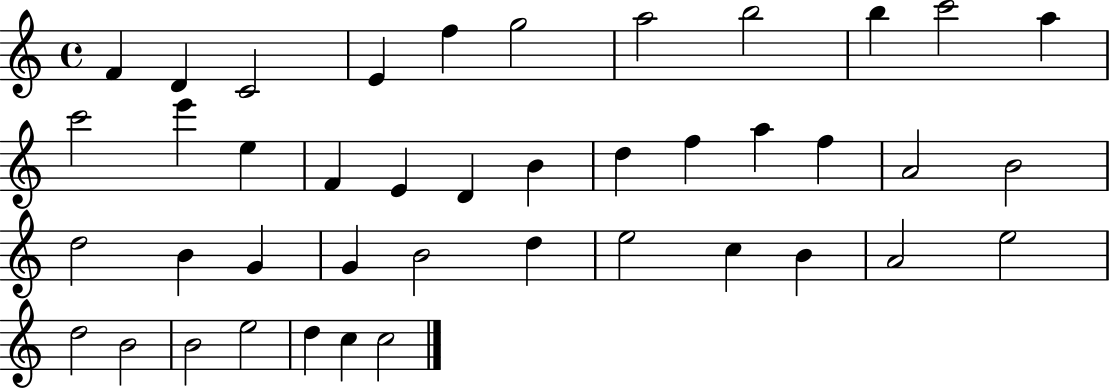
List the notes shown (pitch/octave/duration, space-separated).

F4/q D4/q C4/h E4/q F5/q G5/h A5/h B5/h B5/q C6/h A5/q C6/h E6/q E5/q F4/q E4/q D4/q B4/q D5/q F5/q A5/q F5/q A4/h B4/h D5/h B4/q G4/q G4/q B4/h D5/q E5/h C5/q B4/q A4/h E5/h D5/h B4/h B4/h E5/h D5/q C5/q C5/h